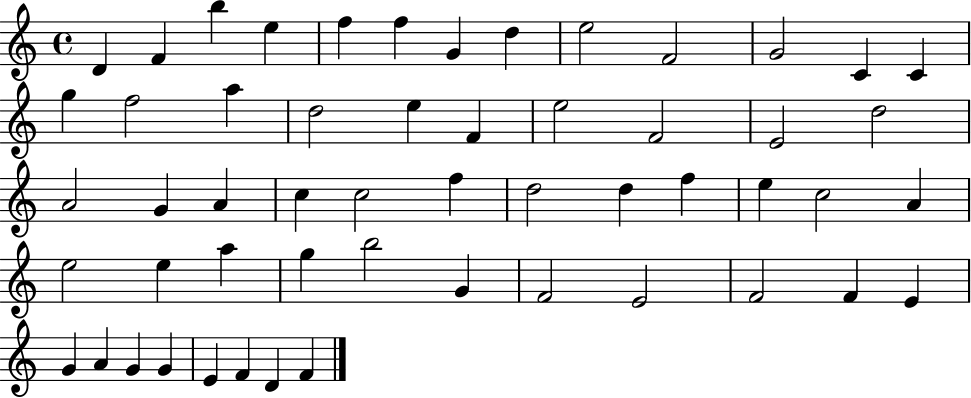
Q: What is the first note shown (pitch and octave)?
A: D4